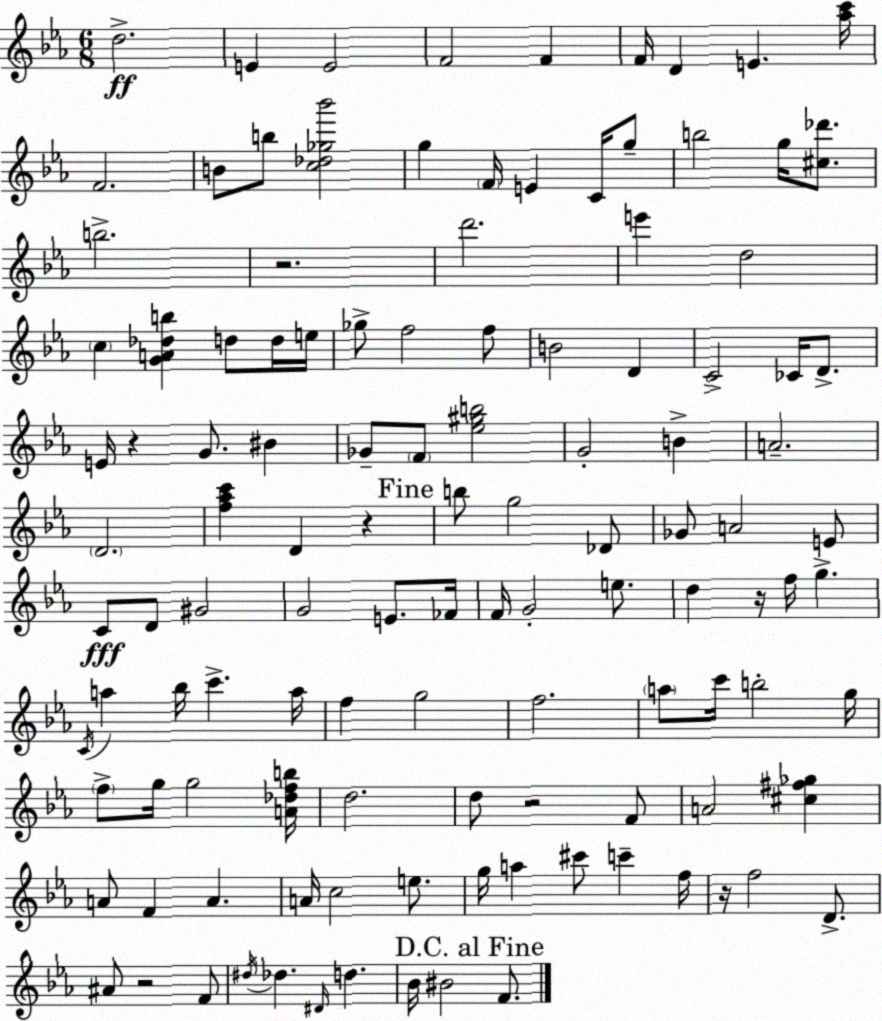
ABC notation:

X:1
T:
M:6/8
L:1/8
K:Eb
!ff!!accent!d6 | =E2 =E4 | F4 F2 | F/2 D2 =E3 [ac']/2 |
F6 | =B =b [c_d_g_b']4 | g2 F/2 =E2 C/2 !tenuto!g | =b4 g/2 [^c_d']3/2 |
!accent!=b6 | z6 | d'6 | =e'2 d4 |
c2 [G=A_d=b]2 =d =d/2 =e/2 | !accent!_g f4 f | =B4 D2 | !accent!C4 _C/2 !accent!D3/2 |
=E/2 z2 G3/2 ^B2 | !tenuto!_G F [e^g=b]4 | .G4 !accent!=B2 | !tenuto!=A6 |
D6 | [fac']2 D2 z2 "^Fine"| =b g4 _D | _G =A4 =E |
!fff!C D ^G4 | G4 =E3/2 _F/2 | F/2 .G4 =e3/2 | d2 z/2 f/2 !accent!g3 |
{/C/2} =a2 b/2 !accent!c'3 =a/2 | f2 g4 | f6 | =a c'/2 .=b4 g/2 |
!accent!f g/2 g4 [=A_df=b]/2 | d6 | d z4 F | =A4 [^c^f_g]2 |
=A F2 =A3 | =A/2 c4 =e3/2 | g/2 =a2 ^c' !tenuto!=c'2 f/2 | z/2 f4 !accent!D3/2 |
^A z4 F | {/^d/2} _d3 {^D/2} =d3 | B/2 ^B4 F3/2 "^D.C. al Fine"|]